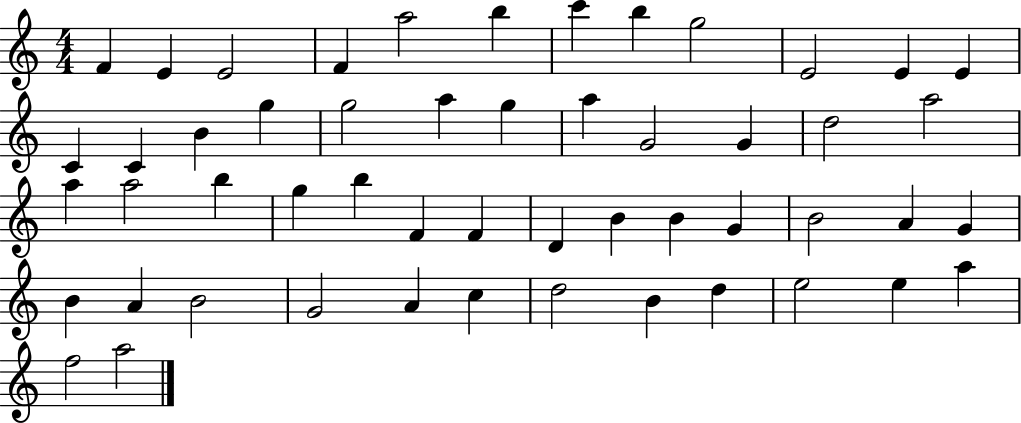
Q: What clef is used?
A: treble